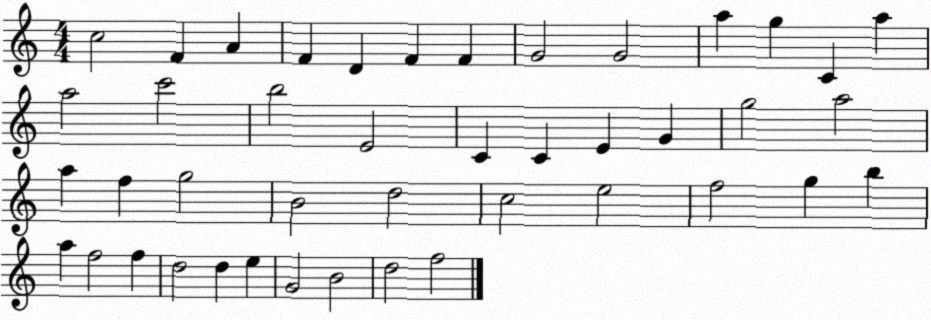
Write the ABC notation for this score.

X:1
T:
M:4/4
L:1/8
K:C
c4 F2 A2 | F2 D2 F2 F2 | G4 G4 | a2 g2 C2 a2 |
a4 c'4 | b4 E4 | C2 C2 E2 G2 | g4 a4 |
a2 f2 g4 | B4 d4 | c4 e4 | f4 g2 b2 |
a2 f4 f2 | d4 d2 e2 | G4 B4 | d4 f4 |]